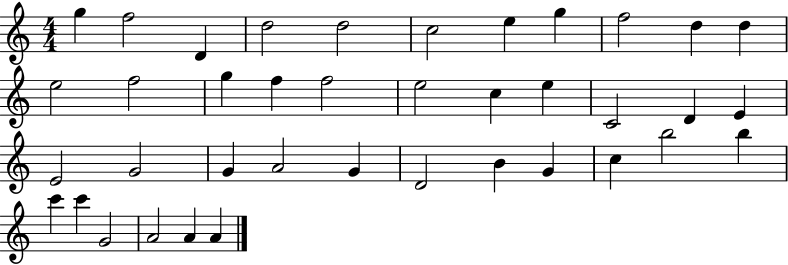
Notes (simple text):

G5/q F5/h D4/q D5/h D5/h C5/h E5/q G5/q F5/h D5/q D5/q E5/h F5/h G5/q F5/q F5/h E5/h C5/q E5/q C4/h D4/q E4/q E4/h G4/h G4/q A4/h G4/q D4/h B4/q G4/q C5/q B5/h B5/q C6/q C6/q G4/h A4/h A4/q A4/q